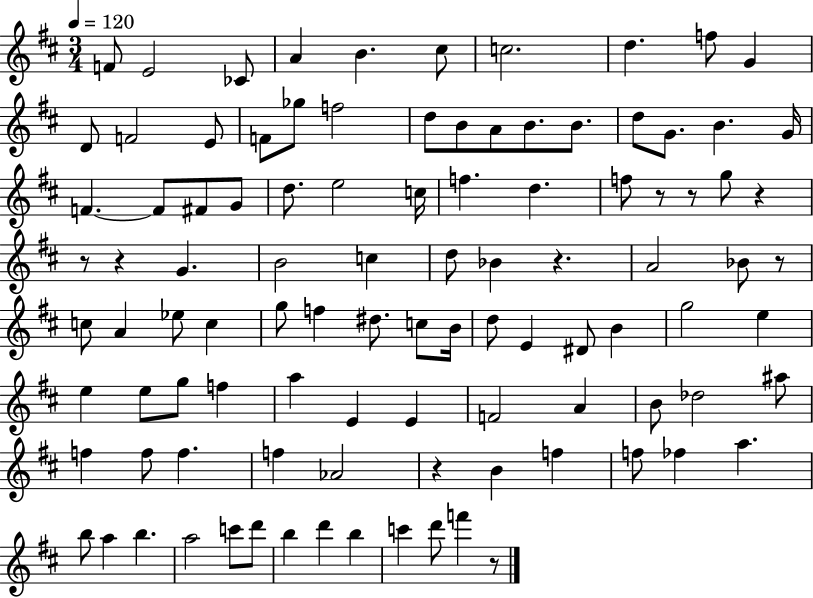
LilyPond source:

{
  \clef treble
  \numericTimeSignature
  \time 3/4
  \key d \major
  \tempo 4 = 120
  f'8 e'2 ces'8 | a'4 b'4. cis''8 | c''2. | d''4. f''8 g'4 | \break d'8 f'2 e'8 | f'8 ges''8 f''2 | d''8 b'8 a'8 b'8. b'8. | d''8 g'8. b'4. g'16 | \break f'4.~ f'8 fis'8 g'8 | d''8. e''2 c''16 | f''4. d''4. | f''8 r8 r8 g''8 r4 | \break r8 r4 g'4. | b'2 c''4 | d''8 bes'4 r4. | a'2 bes'8 r8 | \break c''8 a'4 ees''8 c''4 | g''8 f''4 dis''8. c''8 b'16 | d''8 e'4 dis'8 b'4 | g''2 e''4 | \break e''4 e''8 g''8 f''4 | a''4 e'4 e'4 | f'2 a'4 | b'8 des''2 ais''8 | \break f''4 f''8 f''4. | f''4 aes'2 | r4 b'4 f''4 | f''8 fes''4 a''4. | \break b''8 a''4 b''4. | a''2 c'''8 d'''8 | b''4 d'''4 b''4 | c'''4 d'''8 f'''4 r8 | \break \bar "|."
}